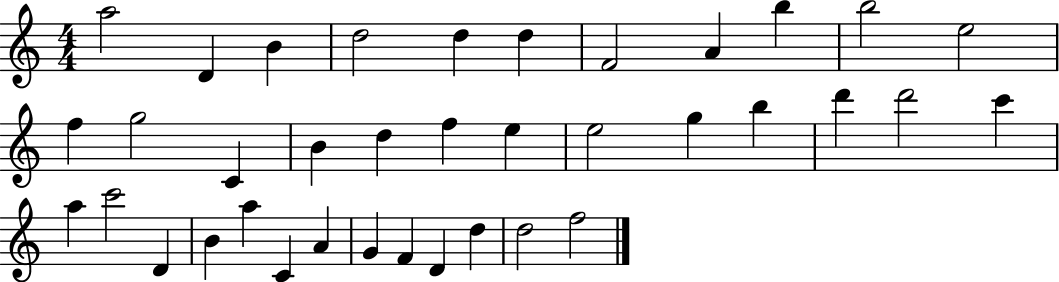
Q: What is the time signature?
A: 4/4